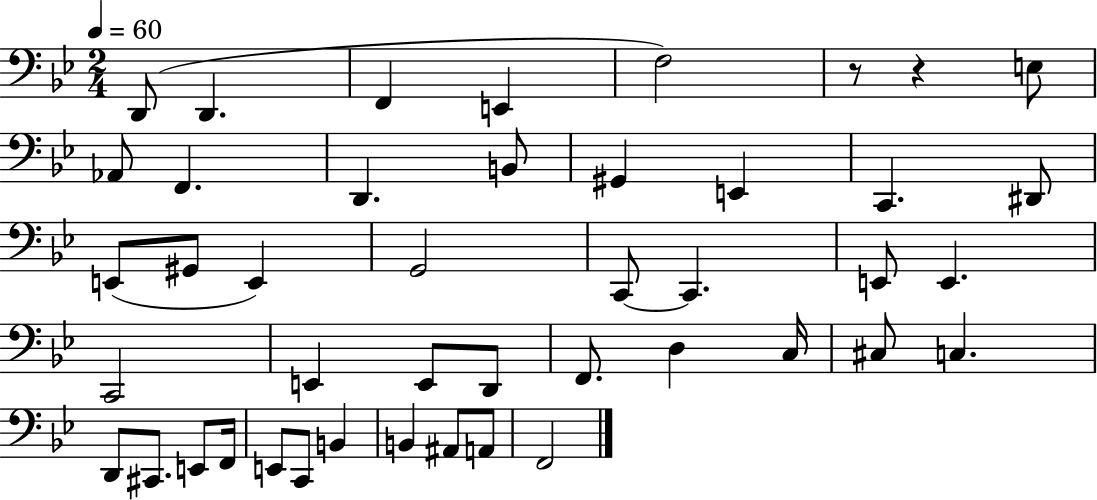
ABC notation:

X:1
T:
M:2/4
L:1/8
Q:1/4=60
K:Bb clef=bass
(D,, D,,3 | F,,2 =E,,2 | F,4) | z z2 =E, |
_A,, F,,3 | D,,3 =B,, | ^G,,2 =E,,2 | C,,3 ^D,, |
(=E,, ^G,, =E,,2) | G,,4 | C,,- C,,3 | =E,, =E,,3 |
C,,4 | =E,,2 =E,, D,, | F,,3/2 D,2 C,/2 | ^C, =C,3 |
D,, ^C,,3/2 =E,, F,,/2 | =E,, C,, =B,,2 | =B,,2 ^A,, =A,, | F,,4 |]